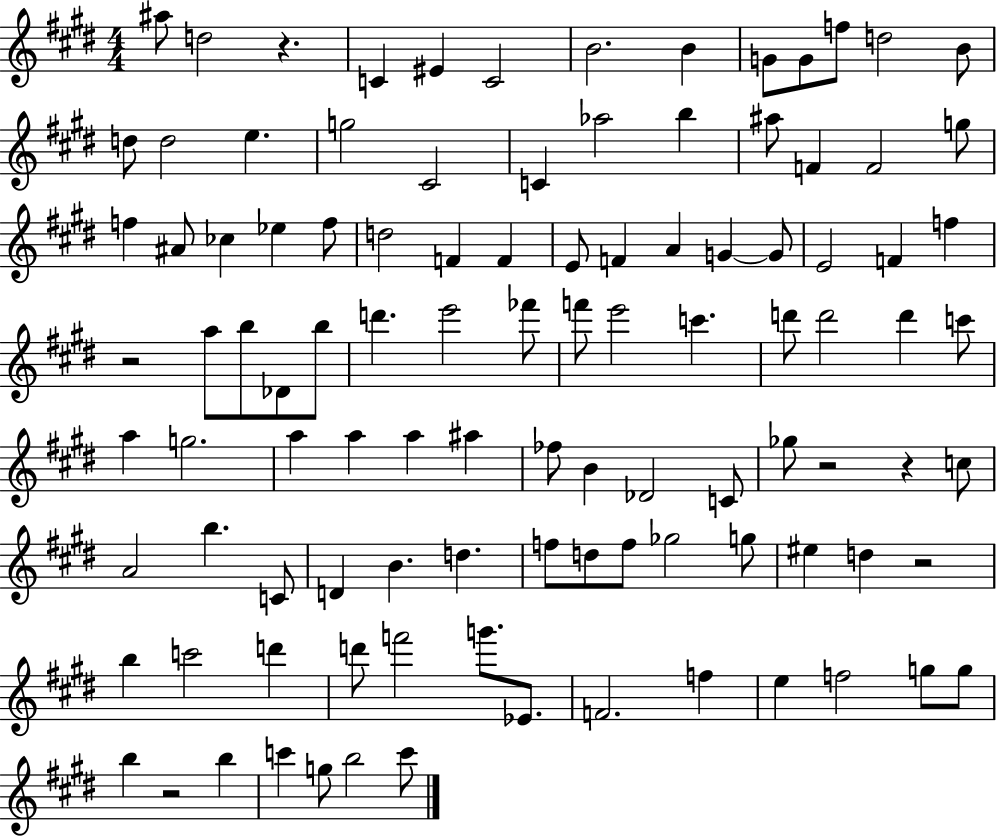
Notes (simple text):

A#5/e D5/h R/q. C4/q E#4/q C4/h B4/h. B4/q G4/e G4/e F5/e D5/h B4/e D5/e D5/h E5/q. G5/h C#4/h C4/q Ab5/h B5/q A#5/e F4/q F4/h G5/e F5/q A#4/e Cb5/q Eb5/q F5/e D5/h F4/q F4/q E4/e F4/q A4/q G4/q G4/e E4/h F4/q F5/q R/h A5/e B5/e Db4/e B5/e D6/q. E6/h Fb6/e F6/e E6/h C6/q. D6/e D6/h D6/q C6/e A5/q G5/h. A5/q A5/q A5/q A#5/q Fb5/e B4/q Db4/h C4/e Gb5/e R/h R/q C5/e A4/h B5/q. C4/e D4/q B4/q. D5/q. F5/e D5/e F5/e Gb5/h G5/e E#5/q D5/q R/h B5/q C6/h D6/q D6/e F6/h G6/e. Eb4/e. F4/h. F5/q E5/q F5/h G5/e G5/e B5/q R/h B5/q C6/q G5/e B5/h C6/e